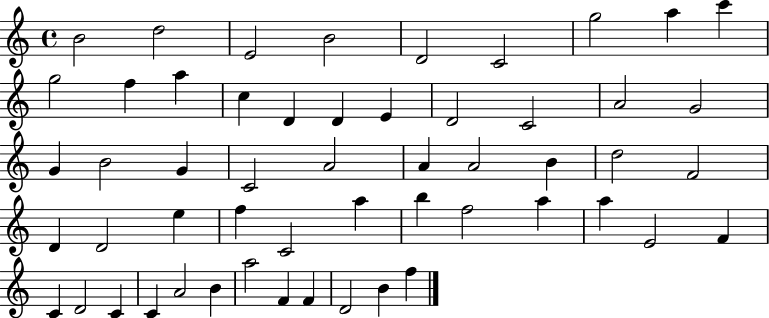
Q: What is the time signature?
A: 4/4